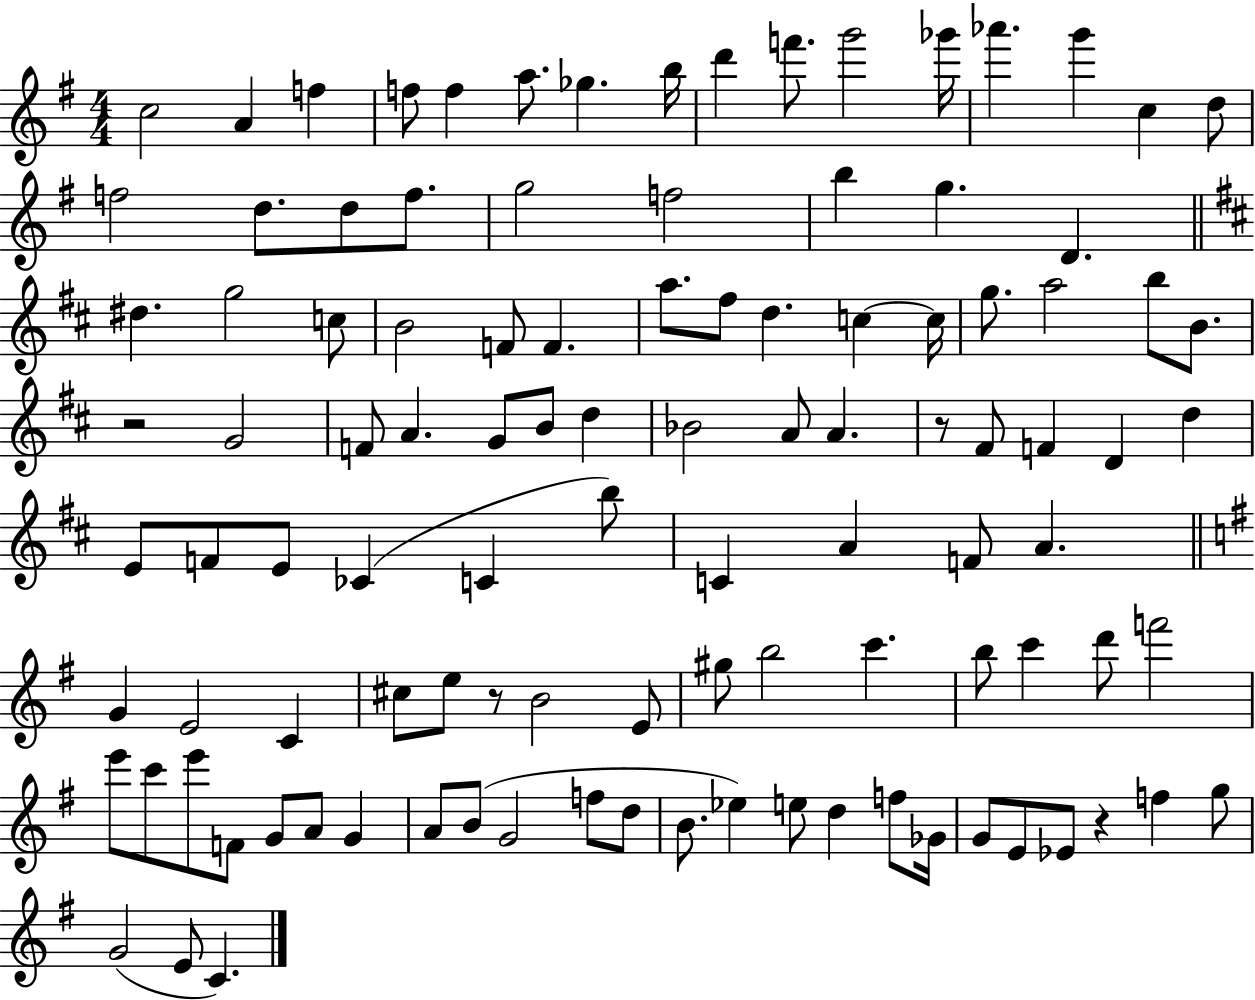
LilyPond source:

{
  \clef treble
  \numericTimeSignature
  \time 4/4
  \key g \major
  c''2 a'4 f''4 | f''8 f''4 a''8. ges''4. b''16 | d'''4 f'''8. g'''2 ges'''16 | aes'''4. g'''4 c''4 d''8 | \break f''2 d''8. d''8 f''8. | g''2 f''2 | b''4 g''4. d'4. | \bar "||" \break \key d \major dis''4. g''2 c''8 | b'2 f'8 f'4. | a''8. fis''8 d''4. c''4~ c''16 | g''8. a''2 b''8 b'8. | \break r2 g'2 | f'8 a'4. g'8 b'8 d''4 | bes'2 a'8 a'4. | r8 fis'8 f'4 d'4 d''4 | \break e'8 f'8 e'8 ces'4( c'4 b''8) | c'4 a'4 f'8 a'4. | \bar "||" \break \key e \minor g'4 e'2 c'4 | cis''8 e''8 r8 b'2 e'8 | gis''8 b''2 c'''4. | b''8 c'''4 d'''8 f'''2 | \break e'''8 c'''8 e'''8 f'8 g'8 a'8 g'4 | a'8 b'8( g'2 f''8 d''8 | b'8. ees''4) e''8 d''4 f''8 ges'16 | g'8 e'8 ees'8 r4 f''4 g''8 | \break g'2( e'8 c'4.) | \bar "|."
}